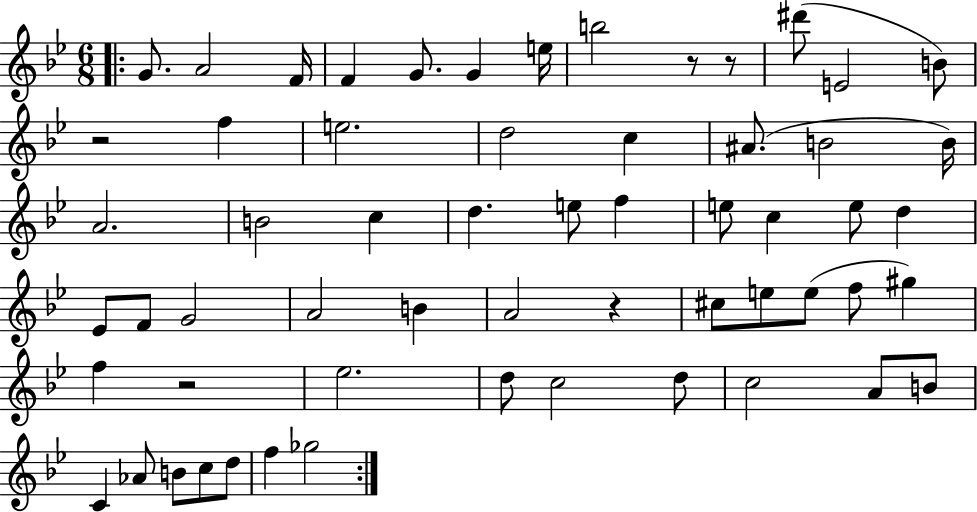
{
  \clef treble
  \numericTimeSignature
  \time 6/8
  \key bes \major
  \repeat volta 2 { \bar ".|:" g'8. a'2 f'16 | f'4 g'8. g'4 e''16 | b''2 r8 r8 | dis'''8( e'2 b'8) | \break r2 f''4 | e''2. | d''2 c''4 | ais'8.( b'2 b'16) | \break a'2. | b'2 c''4 | d''4. e''8 f''4 | e''8 c''4 e''8 d''4 | \break ees'8 f'8 g'2 | a'2 b'4 | a'2 r4 | cis''8 e''8 e''8( f''8 gis''4) | \break f''4 r2 | ees''2. | d''8 c''2 d''8 | c''2 a'8 b'8 | \break c'4 aes'8 b'8 c''8 d''8 | f''4 ges''2 | }
}